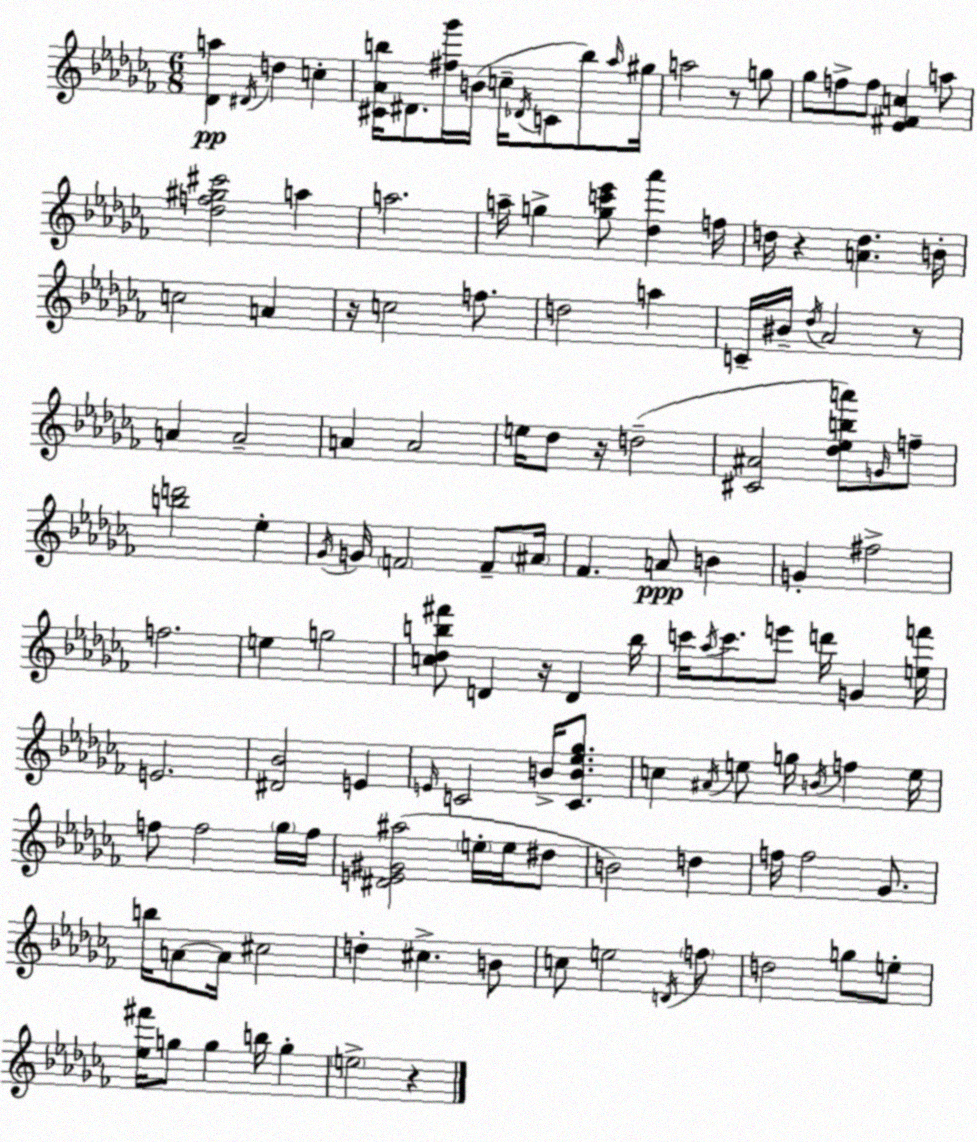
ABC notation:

X:1
T:
M:6/8
L:1/8
K:Abm
!pp![D=a]2 {/^D/2} =d2 .=c2 | [^CA=b]/2 ^D3/2 [^fg']/2 (=B/2 !tenuto!=c/2 {/_D/2} =C =b) {a/2} ^g/2 | =a4 z =g | g !accent!=f =f [E^F=c]2 =a |
[d=f^g^c']4 =a2 | =a6 | !tenuto!=a/2 !accent!=g2 [=g=c'e'] [d_a']2 =f/2 | =d/2 z2 [=A=d]3 .=B/2 |
=c4 =A2 | z/2 =c4 =f3/2 | =d4 =a2 | !tenuto!=C/2 !tenuto!^B/2 {/d/2} A4 z |
=A2 !tenuto!=A4 | =A2 =A4 | =e/2 d z/2 (!tenuto!=d4 | [^C^A]4 [de=b=a']) {=G/2} !tenuto!=f |
[=b=d']4 .e2 | {/G/2} =G/2 =F4 !tenuto!=F ^A/2 | F3 !ppp!=A =B2 | .=G2 !accent!^f4 |
=f6 | =e2 =g4 | [=cd=b^f'] =D2 z/2 =D2 =b/2 | =c'/2 {/a/2} =c'3/2 =e' =d'/2 =G2 [=e=f']/2 |
=E6 | [^DB]4 =E2 | {=E/2} =C4 !accent!=B/2 [=C=B_eg]3/2 | =c2 {/^A/2} =e =g/2 {/=B/2} =f2 =e/2 |
=f =f4 g/2 =f/2 | ([^D=E^G^a]4 .=e/2 =e/2 ^d | =B4) =d2 | =f/2 =f4 G3/2 |
=b/2 =A- =A/2 ^c4 | .=d2 !accent!^c3 =B | =c =e4 {/=D/2} =f | =d4 =g .=e |
[e^f']/2 =g =g2 =b/2 .=g2 | !accent!=e4 z2 |]